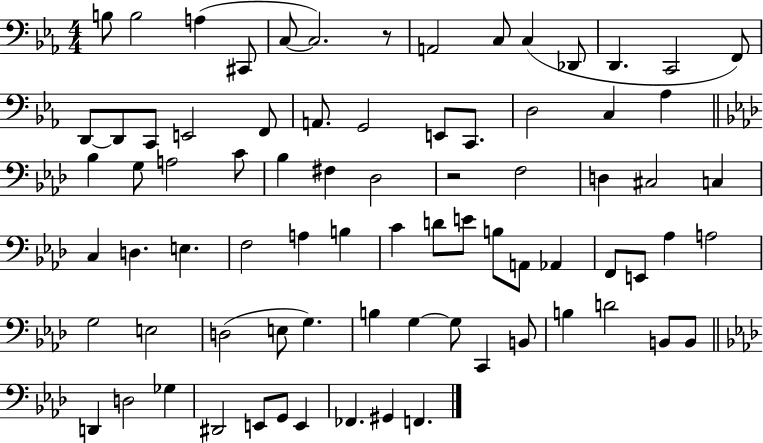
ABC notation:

X:1
T:
M:4/4
L:1/8
K:Eb clef=bass
=B, =B,4 (=A,2 ^C,, | C,- C,6) z | =A,,4 C, (C,2 _D,, | D,,3 C,,4 F,,) |
D,,- D,, C,, =E,,4 F,, | =A,,3/2 G,,4 =E,, C,,3/2 | D,4 C,2 A,2 ||
K:Fm clef=bass
B,2 G, =A,4 C | B,2 ^F,2 D,4 | z4 F,4 | =D,2 ^C,4 =C,2 |
C,2 =D,3 =E,3 | F,4 =A,2 =B,2 | C2 =D =E =B, =A,, _A,,2 | F,, =E,, A,2 =A,4 |
G,4 =E,4 | (=D,4 =E, G,3) | =B,2 G,2- G, C,,2 =B,, | =B,2 =D4 =B,, =B,, ||
K:Fm clef=bass
=D,,2 =D,4 _G,2 | ^D,,4 =E,, G,, =E,,2 | _F,,3 ^G,,2 =F,,3 |]